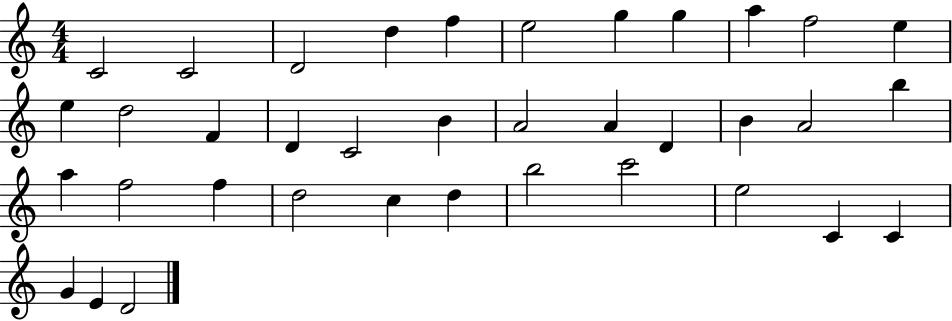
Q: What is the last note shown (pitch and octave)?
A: D4